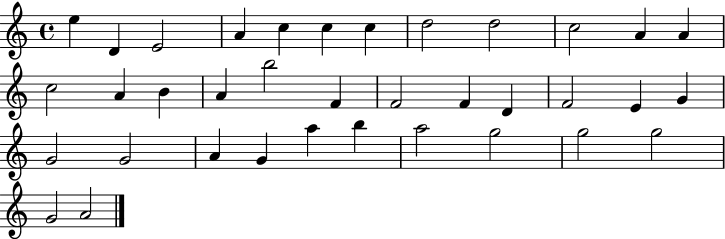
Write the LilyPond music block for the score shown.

{
  \clef treble
  \time 4/4
  \defaultTimeSignature
  \key c \major
  e''4 d'4 e'2 | a'4 c''4 c''4 c''4 | d''2 d''2 | c''2 a'4 a'4 | \break c''2 a'4 b'4 | a'4 b''2 f'4 | f'2 f'4 d'4 | f'2 e'4 g'4 | \break g'2 g'2 | a'4 g'4 a''4 b''4 | a''2 g''2 | g''2 g''2 | \break g'2 a'2 | \bar "|."
}